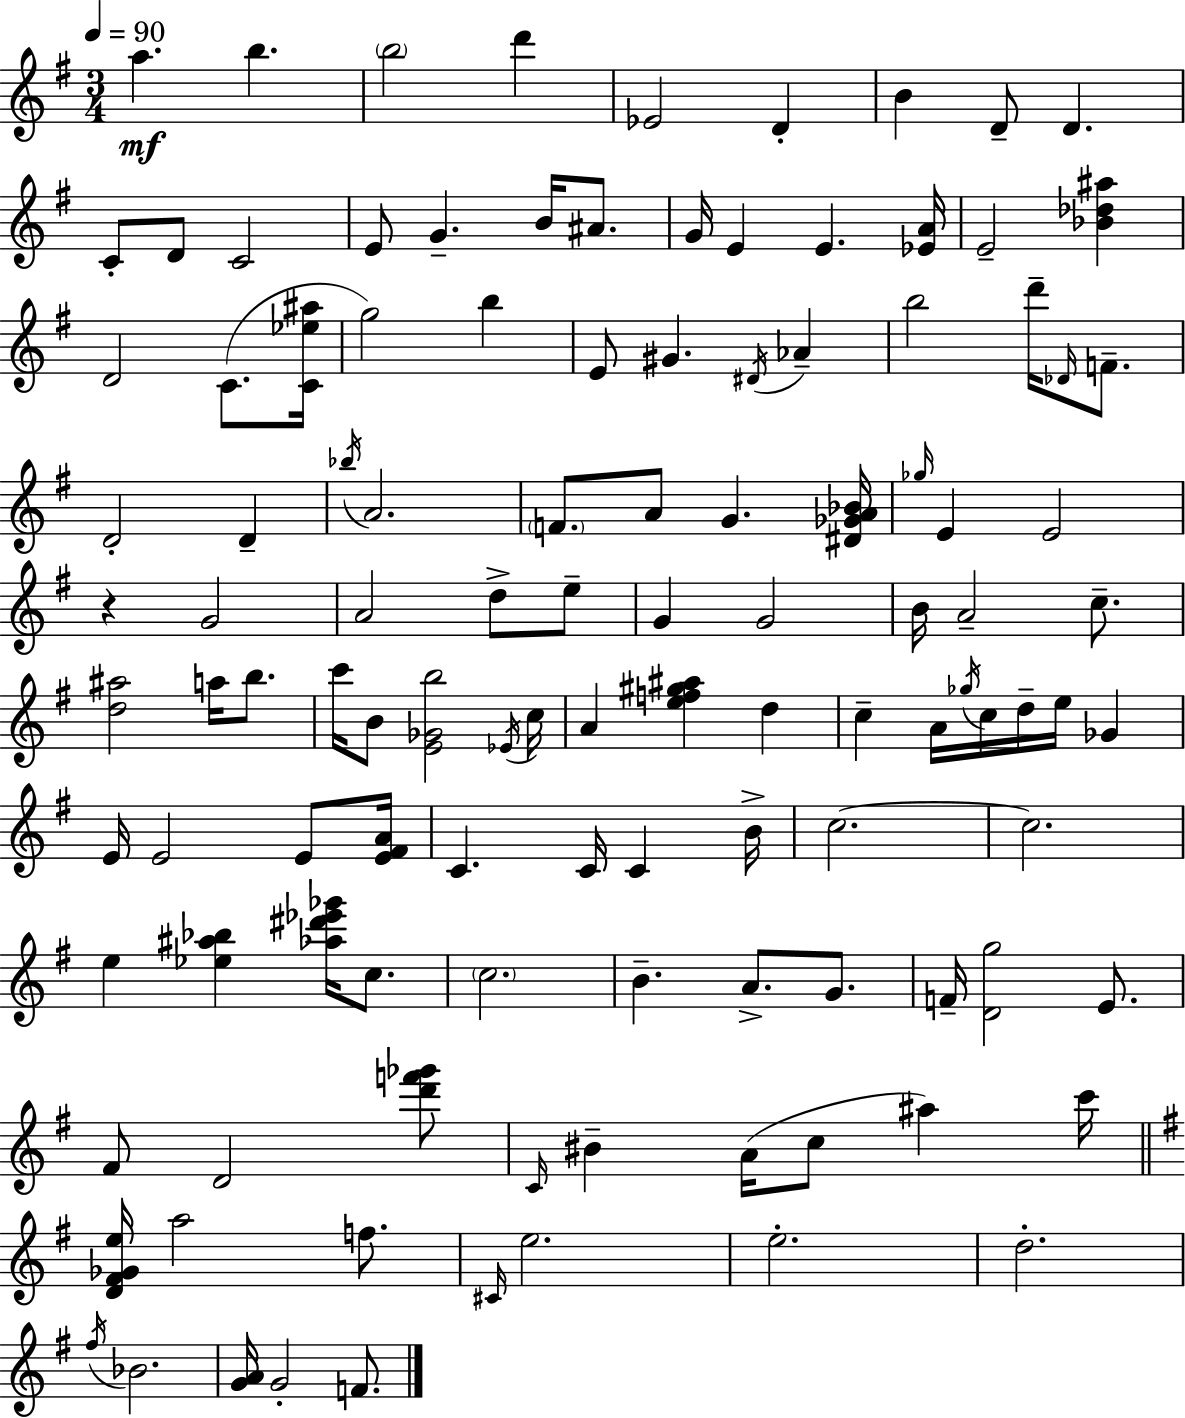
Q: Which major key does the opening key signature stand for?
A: G major